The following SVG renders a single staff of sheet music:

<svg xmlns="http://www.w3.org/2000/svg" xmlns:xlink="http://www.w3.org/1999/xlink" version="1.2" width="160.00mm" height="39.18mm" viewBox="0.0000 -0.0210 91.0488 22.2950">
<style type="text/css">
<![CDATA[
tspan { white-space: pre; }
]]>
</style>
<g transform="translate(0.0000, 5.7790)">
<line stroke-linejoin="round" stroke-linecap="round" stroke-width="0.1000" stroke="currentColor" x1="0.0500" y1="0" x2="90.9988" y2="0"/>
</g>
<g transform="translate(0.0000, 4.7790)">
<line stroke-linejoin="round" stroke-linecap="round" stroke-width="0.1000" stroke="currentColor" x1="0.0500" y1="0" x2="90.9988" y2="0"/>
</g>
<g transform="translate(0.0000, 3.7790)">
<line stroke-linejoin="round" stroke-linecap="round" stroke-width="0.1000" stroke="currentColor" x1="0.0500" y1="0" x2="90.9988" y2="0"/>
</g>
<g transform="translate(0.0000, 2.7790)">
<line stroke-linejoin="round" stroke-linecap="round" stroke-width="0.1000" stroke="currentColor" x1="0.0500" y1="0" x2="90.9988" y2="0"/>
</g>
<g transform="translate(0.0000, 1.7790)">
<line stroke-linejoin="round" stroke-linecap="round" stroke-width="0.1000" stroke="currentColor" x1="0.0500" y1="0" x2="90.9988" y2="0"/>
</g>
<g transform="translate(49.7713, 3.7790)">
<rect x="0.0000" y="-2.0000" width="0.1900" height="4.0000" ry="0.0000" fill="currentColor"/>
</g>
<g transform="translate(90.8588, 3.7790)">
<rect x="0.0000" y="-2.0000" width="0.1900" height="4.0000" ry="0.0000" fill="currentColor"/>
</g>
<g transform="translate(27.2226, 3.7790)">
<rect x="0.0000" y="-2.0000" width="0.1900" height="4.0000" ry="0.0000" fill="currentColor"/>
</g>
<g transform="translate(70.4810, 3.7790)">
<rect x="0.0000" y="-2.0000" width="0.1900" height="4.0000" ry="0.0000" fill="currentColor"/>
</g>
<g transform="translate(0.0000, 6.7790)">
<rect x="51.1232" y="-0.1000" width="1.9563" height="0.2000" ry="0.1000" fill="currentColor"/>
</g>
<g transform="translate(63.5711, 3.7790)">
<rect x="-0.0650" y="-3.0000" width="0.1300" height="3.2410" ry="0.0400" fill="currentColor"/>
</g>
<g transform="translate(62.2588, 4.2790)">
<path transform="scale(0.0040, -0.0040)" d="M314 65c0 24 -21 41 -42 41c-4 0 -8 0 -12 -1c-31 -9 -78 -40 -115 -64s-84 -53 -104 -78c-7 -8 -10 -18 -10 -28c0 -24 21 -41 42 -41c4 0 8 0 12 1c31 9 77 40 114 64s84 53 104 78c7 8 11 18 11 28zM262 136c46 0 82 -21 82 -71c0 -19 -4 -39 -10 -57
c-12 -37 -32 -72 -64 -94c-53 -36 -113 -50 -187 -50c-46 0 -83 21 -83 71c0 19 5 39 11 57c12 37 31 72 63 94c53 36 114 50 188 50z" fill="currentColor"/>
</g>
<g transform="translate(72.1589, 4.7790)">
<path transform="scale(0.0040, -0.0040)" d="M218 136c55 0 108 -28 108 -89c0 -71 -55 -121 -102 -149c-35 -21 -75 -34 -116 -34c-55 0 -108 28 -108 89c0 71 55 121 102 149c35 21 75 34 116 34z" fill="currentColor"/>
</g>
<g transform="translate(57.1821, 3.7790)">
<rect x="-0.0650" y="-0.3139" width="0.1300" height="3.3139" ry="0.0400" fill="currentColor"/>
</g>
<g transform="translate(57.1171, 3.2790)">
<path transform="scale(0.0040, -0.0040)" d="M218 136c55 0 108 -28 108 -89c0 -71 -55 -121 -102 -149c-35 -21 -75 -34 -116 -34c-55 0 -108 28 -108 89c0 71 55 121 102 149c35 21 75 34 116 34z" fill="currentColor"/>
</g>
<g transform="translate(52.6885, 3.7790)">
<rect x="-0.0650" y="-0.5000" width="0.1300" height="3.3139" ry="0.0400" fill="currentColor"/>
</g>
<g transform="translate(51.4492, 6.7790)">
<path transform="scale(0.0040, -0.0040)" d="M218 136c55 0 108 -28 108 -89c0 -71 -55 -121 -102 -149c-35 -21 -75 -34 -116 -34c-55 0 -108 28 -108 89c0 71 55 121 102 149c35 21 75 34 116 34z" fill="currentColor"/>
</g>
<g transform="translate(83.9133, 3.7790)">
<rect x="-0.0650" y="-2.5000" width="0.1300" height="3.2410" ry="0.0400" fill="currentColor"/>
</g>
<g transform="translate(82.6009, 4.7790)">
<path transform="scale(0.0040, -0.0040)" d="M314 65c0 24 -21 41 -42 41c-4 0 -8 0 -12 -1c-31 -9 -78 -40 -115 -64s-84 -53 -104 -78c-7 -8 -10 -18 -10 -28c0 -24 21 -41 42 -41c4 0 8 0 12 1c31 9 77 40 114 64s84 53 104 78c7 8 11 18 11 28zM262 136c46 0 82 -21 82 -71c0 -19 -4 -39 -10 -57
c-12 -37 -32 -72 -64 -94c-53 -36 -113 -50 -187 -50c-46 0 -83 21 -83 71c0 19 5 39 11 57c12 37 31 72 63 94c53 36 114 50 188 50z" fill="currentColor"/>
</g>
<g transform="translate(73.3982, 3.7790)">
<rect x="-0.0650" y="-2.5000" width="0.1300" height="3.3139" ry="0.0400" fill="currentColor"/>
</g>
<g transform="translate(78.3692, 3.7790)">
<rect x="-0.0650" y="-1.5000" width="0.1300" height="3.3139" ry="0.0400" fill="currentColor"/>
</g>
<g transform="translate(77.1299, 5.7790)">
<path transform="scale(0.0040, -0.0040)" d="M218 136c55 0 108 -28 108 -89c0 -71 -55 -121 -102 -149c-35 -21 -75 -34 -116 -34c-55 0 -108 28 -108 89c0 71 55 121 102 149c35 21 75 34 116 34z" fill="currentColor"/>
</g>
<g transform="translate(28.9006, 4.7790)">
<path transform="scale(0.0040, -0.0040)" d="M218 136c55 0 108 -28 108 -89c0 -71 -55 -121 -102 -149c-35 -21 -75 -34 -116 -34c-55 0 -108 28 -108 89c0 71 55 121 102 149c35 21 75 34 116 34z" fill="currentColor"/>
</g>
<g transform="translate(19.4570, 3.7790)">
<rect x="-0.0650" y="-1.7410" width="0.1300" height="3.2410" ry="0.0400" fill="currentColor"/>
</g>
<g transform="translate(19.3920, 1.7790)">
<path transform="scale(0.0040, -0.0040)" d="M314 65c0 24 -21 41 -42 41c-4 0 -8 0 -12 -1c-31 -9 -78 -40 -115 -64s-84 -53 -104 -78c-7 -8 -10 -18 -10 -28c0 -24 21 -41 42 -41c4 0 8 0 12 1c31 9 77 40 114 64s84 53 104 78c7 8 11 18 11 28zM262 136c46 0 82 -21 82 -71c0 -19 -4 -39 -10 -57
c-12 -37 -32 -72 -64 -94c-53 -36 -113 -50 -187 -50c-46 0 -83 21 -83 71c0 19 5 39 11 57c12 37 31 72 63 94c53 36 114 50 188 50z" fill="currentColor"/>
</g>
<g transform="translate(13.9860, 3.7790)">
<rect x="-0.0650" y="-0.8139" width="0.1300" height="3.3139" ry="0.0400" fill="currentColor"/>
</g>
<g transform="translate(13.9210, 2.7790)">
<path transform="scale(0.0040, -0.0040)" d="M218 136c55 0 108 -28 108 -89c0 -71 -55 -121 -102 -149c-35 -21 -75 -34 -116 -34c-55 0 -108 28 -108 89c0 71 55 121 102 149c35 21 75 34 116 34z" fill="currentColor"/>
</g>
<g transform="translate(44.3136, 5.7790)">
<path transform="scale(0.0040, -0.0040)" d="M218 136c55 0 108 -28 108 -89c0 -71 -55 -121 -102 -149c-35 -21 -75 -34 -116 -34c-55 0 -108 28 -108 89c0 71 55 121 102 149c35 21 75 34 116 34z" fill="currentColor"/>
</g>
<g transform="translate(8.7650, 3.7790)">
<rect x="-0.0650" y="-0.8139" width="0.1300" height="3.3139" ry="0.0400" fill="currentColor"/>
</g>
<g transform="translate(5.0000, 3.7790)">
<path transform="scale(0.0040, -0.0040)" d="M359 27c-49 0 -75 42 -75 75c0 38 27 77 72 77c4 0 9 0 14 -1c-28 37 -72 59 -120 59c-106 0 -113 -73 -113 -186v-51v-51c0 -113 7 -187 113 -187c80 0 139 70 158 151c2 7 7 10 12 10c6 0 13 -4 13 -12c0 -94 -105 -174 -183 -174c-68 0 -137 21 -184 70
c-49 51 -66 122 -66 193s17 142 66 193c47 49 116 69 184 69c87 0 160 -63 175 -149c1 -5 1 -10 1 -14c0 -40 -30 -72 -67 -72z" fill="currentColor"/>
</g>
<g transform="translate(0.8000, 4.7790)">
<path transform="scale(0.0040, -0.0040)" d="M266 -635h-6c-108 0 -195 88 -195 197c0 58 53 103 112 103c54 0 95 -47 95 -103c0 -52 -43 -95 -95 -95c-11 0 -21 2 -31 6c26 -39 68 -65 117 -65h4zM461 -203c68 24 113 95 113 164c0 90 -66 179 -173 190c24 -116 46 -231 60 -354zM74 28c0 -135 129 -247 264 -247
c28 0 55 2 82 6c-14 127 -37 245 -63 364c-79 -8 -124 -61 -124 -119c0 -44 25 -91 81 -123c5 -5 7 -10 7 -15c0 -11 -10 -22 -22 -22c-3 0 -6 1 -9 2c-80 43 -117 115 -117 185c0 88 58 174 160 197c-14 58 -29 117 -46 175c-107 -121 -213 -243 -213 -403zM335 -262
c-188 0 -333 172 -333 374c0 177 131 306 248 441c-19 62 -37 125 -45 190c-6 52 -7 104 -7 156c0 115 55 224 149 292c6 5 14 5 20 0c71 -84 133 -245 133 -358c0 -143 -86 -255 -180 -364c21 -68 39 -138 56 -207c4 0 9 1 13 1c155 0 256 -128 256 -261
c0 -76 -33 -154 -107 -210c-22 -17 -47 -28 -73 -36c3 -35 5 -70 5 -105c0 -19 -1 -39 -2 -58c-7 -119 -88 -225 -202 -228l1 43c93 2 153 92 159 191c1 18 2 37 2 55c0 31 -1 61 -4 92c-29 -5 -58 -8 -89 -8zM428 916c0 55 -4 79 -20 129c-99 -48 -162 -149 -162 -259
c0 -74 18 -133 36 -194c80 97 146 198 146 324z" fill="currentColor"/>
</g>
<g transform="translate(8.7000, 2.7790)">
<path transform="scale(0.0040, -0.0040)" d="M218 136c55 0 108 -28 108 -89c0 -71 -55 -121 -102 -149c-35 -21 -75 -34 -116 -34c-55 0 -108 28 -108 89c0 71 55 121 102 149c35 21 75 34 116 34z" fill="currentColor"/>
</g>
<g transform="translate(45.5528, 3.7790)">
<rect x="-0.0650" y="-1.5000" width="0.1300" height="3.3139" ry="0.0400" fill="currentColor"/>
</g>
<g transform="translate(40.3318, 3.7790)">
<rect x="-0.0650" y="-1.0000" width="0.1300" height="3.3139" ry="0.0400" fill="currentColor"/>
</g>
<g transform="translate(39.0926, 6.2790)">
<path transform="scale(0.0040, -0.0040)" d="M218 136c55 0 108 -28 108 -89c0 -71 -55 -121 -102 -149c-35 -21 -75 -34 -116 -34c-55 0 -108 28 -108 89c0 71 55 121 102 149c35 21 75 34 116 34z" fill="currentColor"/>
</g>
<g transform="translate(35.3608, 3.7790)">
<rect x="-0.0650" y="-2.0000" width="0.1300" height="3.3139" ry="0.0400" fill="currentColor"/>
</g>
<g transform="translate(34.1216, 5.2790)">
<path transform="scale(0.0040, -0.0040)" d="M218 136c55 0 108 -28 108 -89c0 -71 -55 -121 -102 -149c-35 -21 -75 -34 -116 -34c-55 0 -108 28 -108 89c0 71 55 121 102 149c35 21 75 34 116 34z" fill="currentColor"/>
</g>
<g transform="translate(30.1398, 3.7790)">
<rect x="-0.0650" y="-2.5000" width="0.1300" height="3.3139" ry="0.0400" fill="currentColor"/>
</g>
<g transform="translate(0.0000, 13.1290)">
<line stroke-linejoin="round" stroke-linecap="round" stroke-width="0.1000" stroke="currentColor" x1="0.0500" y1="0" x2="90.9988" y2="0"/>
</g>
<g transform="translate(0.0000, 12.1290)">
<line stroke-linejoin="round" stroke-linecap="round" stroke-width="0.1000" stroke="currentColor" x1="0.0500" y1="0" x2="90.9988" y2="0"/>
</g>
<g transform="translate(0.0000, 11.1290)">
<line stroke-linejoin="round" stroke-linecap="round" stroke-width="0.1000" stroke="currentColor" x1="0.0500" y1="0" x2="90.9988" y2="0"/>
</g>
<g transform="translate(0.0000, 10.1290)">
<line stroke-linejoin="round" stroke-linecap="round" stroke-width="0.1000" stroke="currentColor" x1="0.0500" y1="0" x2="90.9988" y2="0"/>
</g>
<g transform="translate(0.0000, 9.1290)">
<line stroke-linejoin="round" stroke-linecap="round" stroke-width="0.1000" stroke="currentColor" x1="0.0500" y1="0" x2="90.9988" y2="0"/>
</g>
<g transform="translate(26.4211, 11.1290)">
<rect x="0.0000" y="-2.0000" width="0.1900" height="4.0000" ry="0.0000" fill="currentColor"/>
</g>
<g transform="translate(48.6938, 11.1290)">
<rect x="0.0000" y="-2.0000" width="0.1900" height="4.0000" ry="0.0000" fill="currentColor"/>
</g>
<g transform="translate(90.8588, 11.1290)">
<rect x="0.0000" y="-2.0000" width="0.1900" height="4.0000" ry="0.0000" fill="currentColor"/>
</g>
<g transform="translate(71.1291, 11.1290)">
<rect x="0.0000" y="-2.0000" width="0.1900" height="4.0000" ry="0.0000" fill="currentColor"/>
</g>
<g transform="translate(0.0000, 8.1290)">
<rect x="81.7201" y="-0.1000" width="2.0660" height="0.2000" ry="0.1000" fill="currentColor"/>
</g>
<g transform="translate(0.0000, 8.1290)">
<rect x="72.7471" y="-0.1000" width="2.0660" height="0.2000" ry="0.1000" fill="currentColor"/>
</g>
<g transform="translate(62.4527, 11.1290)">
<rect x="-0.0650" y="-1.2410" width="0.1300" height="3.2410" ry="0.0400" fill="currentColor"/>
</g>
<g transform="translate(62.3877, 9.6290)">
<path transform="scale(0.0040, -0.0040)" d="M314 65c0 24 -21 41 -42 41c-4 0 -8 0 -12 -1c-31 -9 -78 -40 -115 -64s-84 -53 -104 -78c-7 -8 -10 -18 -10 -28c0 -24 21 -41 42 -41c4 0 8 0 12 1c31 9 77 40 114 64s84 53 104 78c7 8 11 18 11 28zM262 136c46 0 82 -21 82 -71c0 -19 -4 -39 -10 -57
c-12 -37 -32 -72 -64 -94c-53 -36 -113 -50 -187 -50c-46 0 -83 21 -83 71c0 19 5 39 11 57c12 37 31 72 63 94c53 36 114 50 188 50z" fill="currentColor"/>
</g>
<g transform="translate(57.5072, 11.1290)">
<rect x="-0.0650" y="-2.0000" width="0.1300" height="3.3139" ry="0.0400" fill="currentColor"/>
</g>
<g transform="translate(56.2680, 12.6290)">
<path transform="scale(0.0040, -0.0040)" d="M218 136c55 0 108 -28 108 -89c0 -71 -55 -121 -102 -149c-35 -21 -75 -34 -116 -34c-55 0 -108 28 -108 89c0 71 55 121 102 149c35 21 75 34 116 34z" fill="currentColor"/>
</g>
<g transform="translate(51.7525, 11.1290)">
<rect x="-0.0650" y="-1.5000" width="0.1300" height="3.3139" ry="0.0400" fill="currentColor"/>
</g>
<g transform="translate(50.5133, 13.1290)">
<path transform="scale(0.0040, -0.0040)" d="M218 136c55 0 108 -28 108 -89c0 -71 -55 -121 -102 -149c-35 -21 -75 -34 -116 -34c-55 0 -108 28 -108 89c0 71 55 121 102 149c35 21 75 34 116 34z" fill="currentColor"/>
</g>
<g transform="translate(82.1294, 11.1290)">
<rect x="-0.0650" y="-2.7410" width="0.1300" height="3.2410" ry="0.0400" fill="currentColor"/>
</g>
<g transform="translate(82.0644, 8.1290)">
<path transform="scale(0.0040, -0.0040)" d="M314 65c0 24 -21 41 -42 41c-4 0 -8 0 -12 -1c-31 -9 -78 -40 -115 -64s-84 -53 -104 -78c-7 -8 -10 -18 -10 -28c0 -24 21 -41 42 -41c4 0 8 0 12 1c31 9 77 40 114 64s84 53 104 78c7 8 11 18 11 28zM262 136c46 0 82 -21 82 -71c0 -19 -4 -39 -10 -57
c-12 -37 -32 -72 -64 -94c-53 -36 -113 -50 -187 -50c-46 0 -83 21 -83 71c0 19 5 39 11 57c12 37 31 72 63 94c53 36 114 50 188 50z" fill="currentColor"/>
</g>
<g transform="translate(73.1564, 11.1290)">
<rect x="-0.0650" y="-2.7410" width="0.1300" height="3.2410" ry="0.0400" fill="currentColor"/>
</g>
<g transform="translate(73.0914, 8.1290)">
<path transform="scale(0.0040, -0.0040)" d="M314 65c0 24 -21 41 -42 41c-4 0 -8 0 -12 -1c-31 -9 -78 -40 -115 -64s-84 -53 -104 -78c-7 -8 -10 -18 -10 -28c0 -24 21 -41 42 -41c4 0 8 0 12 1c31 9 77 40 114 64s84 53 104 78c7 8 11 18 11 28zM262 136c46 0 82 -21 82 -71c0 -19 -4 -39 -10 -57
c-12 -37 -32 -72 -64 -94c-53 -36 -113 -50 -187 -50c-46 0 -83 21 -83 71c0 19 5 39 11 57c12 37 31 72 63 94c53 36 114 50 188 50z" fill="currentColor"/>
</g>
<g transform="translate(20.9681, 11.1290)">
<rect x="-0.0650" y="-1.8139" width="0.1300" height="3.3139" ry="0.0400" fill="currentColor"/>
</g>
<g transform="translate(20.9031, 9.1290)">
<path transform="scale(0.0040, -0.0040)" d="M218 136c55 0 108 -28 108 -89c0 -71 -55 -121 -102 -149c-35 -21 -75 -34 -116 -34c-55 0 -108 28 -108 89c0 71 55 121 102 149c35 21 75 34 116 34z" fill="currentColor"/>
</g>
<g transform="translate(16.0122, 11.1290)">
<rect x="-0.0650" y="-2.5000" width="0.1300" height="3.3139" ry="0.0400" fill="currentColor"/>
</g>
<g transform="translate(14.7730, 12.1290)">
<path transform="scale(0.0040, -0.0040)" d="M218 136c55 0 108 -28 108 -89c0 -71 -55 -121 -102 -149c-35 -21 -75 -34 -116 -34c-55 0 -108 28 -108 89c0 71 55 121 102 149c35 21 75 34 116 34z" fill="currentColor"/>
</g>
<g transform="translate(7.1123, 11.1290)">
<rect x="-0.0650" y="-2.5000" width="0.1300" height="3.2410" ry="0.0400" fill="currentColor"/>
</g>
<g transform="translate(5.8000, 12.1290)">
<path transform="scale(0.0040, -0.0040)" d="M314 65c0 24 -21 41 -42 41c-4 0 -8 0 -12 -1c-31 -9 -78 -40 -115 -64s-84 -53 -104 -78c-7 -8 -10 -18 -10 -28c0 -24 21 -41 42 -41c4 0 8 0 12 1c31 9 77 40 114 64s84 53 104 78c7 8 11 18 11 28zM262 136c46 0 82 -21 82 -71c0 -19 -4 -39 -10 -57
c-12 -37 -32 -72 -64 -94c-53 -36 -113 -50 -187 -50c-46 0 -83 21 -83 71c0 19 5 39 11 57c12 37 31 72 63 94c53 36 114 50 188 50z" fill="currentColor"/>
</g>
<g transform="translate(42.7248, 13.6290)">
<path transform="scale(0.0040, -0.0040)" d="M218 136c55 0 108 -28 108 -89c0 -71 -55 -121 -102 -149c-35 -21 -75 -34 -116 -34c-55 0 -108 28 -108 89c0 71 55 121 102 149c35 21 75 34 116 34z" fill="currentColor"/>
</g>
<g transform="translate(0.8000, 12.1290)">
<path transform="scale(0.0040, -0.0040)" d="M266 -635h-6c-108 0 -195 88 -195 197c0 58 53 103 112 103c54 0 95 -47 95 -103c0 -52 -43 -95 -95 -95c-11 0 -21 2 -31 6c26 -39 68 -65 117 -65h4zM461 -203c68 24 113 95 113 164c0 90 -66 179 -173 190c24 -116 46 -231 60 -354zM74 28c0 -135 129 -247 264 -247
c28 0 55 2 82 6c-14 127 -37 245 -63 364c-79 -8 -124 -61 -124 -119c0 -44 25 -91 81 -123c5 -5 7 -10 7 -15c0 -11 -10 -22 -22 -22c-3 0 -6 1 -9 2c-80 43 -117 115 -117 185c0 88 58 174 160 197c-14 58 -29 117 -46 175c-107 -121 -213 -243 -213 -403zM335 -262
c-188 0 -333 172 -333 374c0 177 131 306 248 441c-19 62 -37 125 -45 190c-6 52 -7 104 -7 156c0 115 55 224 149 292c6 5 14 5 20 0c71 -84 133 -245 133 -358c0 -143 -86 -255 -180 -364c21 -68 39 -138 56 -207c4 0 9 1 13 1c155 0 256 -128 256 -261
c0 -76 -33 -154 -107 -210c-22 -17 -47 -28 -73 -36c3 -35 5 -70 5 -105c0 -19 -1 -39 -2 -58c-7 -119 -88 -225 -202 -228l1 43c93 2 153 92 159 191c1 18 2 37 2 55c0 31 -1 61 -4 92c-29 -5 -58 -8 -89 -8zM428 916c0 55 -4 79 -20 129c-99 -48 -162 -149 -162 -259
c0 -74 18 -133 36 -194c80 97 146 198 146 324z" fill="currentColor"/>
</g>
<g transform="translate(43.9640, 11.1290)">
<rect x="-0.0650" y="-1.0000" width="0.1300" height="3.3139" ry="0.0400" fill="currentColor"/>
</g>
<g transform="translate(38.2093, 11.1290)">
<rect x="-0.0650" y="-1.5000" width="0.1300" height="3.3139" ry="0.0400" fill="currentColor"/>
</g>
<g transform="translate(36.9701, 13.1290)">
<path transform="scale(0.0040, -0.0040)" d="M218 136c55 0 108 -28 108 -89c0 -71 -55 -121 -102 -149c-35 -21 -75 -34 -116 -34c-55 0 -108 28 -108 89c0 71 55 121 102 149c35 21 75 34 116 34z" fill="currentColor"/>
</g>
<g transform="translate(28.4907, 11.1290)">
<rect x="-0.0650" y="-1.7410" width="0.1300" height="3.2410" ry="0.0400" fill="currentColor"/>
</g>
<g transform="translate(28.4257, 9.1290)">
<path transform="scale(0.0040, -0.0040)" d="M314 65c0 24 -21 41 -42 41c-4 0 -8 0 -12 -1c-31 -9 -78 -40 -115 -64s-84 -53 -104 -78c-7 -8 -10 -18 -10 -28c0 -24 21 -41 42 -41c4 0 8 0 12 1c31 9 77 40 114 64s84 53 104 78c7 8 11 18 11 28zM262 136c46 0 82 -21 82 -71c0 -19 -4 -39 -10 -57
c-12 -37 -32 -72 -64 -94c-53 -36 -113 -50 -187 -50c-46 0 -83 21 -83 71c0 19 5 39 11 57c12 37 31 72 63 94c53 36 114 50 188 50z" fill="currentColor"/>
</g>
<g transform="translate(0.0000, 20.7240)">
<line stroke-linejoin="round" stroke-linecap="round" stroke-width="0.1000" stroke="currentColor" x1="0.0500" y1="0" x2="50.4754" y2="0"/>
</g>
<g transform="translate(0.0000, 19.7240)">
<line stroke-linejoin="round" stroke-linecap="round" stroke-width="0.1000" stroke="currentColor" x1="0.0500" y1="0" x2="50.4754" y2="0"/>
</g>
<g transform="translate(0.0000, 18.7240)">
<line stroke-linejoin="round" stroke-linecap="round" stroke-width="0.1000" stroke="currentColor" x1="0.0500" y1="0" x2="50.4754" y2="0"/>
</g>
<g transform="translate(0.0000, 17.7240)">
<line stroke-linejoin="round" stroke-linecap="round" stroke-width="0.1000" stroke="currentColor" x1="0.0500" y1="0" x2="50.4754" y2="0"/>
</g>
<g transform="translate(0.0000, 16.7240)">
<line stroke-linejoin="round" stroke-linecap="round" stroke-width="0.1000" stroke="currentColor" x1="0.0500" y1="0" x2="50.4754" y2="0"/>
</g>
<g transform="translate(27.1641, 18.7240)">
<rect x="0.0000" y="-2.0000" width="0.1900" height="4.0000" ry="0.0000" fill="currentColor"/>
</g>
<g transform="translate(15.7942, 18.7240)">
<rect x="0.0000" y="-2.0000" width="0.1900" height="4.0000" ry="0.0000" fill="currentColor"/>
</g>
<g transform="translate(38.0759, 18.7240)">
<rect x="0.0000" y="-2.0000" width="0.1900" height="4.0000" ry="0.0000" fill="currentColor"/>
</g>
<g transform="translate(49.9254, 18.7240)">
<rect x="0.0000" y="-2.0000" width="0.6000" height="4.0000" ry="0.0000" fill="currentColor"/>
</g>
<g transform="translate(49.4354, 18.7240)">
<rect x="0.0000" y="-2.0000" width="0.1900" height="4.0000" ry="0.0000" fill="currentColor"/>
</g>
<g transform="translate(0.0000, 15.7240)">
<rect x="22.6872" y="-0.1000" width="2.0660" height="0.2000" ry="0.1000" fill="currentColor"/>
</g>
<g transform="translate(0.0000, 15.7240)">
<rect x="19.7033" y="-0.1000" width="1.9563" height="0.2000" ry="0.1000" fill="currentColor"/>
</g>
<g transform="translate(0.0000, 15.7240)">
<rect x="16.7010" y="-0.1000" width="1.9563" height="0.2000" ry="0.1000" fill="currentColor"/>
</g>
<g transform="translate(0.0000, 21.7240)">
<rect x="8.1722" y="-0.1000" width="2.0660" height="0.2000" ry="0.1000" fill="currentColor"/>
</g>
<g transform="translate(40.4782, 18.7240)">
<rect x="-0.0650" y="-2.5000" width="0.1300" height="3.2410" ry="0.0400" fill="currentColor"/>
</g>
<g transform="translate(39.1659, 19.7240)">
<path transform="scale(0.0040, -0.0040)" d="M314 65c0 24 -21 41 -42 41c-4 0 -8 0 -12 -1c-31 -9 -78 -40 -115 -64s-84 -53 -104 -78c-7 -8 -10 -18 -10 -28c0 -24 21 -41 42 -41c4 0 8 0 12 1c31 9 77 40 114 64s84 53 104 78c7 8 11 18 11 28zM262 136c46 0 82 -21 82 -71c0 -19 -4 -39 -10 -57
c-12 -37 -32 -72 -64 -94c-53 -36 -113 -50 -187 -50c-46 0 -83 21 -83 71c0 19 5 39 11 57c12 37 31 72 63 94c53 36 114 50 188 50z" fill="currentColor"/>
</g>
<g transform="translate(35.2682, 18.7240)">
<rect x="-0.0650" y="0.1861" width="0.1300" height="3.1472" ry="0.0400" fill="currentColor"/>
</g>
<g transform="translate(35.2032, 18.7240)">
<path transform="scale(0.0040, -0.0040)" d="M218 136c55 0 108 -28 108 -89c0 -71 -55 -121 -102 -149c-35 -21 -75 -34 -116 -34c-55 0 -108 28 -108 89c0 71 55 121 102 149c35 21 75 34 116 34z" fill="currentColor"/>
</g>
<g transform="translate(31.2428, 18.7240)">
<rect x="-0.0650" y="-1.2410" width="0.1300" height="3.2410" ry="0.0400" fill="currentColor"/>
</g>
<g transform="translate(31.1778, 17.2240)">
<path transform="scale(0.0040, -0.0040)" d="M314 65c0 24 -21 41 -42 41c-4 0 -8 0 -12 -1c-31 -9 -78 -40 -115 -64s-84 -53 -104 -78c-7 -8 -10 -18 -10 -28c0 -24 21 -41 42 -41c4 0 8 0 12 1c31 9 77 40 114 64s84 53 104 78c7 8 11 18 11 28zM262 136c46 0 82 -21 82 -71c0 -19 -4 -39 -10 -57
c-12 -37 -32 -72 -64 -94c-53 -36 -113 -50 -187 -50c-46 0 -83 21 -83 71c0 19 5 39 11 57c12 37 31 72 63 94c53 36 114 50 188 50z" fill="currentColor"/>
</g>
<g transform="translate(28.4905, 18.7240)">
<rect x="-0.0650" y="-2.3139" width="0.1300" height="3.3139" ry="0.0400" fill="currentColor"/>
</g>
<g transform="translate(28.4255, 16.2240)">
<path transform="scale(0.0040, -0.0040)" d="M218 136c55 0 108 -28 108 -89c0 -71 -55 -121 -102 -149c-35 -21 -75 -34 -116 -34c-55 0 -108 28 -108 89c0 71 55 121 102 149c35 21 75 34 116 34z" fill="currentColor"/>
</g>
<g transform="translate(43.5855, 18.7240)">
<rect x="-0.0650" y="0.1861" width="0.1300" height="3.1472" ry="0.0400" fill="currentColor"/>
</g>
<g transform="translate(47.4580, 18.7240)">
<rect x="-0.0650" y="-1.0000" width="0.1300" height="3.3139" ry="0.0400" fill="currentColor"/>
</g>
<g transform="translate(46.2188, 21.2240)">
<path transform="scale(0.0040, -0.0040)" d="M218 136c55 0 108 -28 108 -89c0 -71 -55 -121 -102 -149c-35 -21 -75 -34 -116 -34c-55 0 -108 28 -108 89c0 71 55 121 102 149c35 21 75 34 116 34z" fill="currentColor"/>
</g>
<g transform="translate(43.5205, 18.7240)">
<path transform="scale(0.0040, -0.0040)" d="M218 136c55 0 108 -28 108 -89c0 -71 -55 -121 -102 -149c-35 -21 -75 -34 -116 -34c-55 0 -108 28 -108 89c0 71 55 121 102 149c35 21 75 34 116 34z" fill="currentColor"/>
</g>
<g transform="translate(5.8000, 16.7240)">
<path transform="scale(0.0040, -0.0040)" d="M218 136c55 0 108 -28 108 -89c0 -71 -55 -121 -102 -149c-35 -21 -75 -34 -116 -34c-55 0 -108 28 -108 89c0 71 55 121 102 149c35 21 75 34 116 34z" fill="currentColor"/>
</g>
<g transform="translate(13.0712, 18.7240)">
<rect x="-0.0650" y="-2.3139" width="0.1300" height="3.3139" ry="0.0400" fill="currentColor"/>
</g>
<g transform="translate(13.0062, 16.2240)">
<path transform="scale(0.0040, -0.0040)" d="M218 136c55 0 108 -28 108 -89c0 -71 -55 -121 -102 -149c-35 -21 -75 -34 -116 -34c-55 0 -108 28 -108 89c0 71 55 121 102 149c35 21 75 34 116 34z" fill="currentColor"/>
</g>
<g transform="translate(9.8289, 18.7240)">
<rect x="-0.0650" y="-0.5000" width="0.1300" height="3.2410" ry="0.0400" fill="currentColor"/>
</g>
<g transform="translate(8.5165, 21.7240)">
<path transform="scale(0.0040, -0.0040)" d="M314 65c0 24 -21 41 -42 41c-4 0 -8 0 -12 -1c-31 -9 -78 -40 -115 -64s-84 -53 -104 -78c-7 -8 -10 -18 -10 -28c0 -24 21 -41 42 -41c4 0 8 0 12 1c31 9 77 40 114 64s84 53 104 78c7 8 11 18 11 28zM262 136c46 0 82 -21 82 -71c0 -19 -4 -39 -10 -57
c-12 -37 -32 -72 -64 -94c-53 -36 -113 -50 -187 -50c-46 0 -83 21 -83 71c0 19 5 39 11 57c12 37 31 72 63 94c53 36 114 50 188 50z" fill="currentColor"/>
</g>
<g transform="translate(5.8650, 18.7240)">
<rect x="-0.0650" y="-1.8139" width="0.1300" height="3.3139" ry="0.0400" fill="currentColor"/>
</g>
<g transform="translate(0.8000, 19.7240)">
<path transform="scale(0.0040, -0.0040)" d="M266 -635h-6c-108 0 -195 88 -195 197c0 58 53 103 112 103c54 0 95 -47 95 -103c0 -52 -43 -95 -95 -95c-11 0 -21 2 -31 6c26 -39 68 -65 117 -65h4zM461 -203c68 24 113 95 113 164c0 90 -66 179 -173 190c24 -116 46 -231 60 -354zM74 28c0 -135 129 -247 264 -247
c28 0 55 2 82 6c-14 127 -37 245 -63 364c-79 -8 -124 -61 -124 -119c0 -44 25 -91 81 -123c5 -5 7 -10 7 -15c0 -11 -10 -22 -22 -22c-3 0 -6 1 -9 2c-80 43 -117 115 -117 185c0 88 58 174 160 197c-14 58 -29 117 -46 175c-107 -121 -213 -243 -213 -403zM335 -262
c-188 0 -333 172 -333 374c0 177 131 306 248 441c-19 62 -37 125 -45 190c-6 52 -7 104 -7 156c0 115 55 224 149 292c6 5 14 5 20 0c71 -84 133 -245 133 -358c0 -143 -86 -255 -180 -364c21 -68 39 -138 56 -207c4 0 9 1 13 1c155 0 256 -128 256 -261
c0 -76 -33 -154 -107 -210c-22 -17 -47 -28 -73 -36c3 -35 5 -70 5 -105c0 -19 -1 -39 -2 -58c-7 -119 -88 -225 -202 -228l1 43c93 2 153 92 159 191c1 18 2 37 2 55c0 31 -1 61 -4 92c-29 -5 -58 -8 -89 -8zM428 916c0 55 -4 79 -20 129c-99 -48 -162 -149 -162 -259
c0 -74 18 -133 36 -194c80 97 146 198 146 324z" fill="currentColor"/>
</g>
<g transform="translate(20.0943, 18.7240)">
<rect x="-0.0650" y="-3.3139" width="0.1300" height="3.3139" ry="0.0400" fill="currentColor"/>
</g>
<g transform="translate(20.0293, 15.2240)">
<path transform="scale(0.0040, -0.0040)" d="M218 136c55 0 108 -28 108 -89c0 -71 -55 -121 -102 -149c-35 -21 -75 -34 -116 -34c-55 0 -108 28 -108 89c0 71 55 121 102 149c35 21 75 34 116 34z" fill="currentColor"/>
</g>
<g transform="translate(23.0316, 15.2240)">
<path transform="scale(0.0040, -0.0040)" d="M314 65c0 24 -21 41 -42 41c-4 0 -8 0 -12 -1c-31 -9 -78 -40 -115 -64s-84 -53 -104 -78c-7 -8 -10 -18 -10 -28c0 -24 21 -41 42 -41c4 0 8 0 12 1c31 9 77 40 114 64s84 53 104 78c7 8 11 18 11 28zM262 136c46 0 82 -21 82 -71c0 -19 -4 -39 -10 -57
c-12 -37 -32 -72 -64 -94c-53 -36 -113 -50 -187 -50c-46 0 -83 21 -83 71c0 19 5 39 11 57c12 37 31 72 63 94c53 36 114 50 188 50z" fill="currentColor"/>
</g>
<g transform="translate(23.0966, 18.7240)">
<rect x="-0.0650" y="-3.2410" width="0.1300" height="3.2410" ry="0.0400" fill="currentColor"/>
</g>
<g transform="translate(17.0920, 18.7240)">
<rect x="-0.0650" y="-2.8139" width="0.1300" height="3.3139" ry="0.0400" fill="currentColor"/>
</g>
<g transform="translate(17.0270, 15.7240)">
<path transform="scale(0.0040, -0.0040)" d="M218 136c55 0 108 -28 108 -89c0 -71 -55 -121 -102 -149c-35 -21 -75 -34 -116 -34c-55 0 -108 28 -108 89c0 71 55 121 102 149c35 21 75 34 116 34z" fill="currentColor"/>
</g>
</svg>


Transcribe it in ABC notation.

X:1
T:
M:C
L:1/8
K:C
d2 d2 f4 | G2 F2 D2 E2 | C2 c2 A4 | G2 E2 G4 |
G4 G2 f2 | f4 E2 D2 | E2 F2 e4 | a4 a4 |
f2 C4 g2 | a2 b2 b4 | g2 e4 B2 | G4 B2 D2 |]